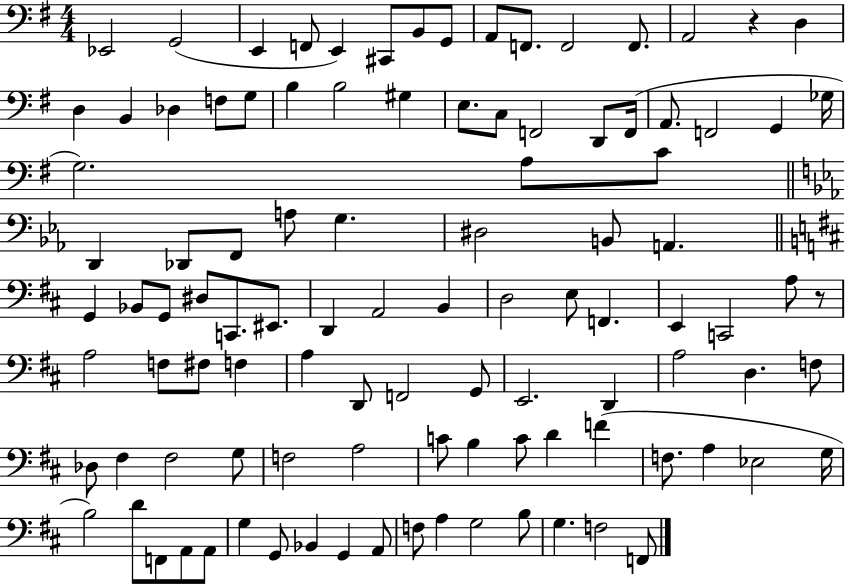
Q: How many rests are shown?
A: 2